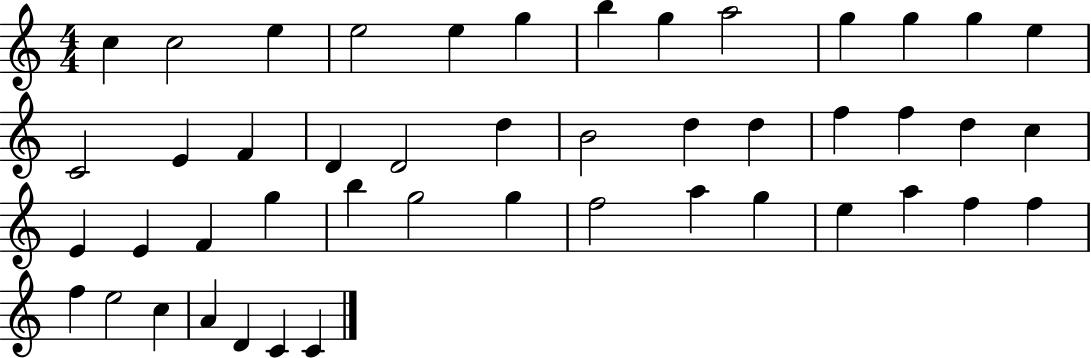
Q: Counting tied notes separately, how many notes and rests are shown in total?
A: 47